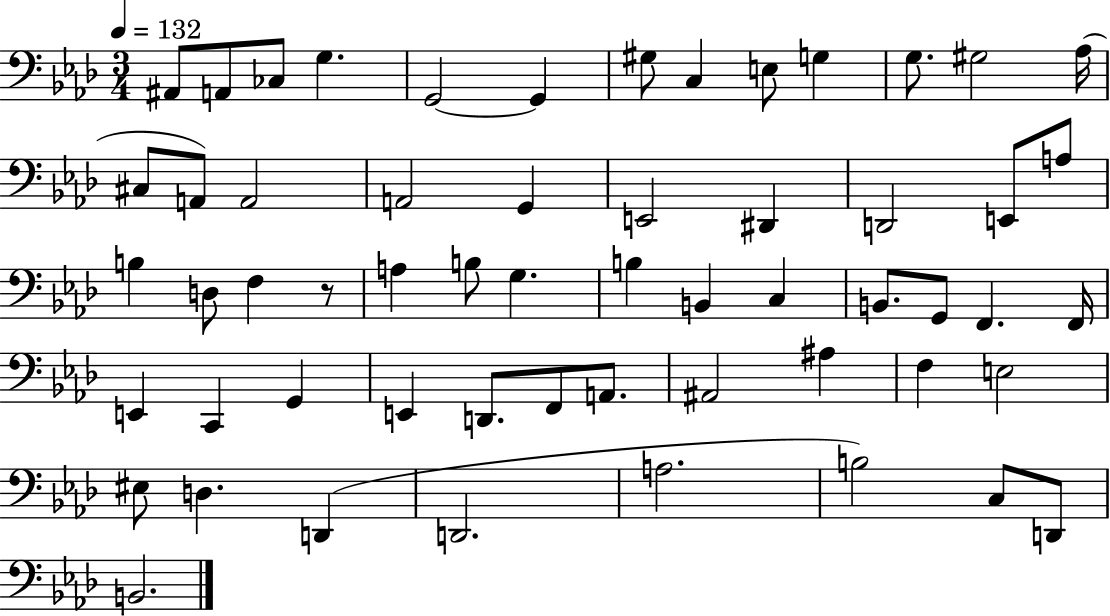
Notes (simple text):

A#2/e A2/e Cb3/e G3/q. G2/h G2/q G#3/e C3/q E3/e G3/q G3/e. G#3/h Ab3/s C#3/e A2/e A2/h A2/h G2/q E2/h D#2/q D2/h E2/e A3/e B3/q D3/e F3/q R/e A3/q B3/e G3/q. B3/q B2/q C3/q B2/e. G2/e F2/q. F2/s E2/q C2/q G2/q E2/q D2/e. F2/e A2/e. A#2/h A#3/q F3/q E3/h E#3/e D3/q. D2/q D2/h. A3/h. B3/h C3/e D2/e B2/h.